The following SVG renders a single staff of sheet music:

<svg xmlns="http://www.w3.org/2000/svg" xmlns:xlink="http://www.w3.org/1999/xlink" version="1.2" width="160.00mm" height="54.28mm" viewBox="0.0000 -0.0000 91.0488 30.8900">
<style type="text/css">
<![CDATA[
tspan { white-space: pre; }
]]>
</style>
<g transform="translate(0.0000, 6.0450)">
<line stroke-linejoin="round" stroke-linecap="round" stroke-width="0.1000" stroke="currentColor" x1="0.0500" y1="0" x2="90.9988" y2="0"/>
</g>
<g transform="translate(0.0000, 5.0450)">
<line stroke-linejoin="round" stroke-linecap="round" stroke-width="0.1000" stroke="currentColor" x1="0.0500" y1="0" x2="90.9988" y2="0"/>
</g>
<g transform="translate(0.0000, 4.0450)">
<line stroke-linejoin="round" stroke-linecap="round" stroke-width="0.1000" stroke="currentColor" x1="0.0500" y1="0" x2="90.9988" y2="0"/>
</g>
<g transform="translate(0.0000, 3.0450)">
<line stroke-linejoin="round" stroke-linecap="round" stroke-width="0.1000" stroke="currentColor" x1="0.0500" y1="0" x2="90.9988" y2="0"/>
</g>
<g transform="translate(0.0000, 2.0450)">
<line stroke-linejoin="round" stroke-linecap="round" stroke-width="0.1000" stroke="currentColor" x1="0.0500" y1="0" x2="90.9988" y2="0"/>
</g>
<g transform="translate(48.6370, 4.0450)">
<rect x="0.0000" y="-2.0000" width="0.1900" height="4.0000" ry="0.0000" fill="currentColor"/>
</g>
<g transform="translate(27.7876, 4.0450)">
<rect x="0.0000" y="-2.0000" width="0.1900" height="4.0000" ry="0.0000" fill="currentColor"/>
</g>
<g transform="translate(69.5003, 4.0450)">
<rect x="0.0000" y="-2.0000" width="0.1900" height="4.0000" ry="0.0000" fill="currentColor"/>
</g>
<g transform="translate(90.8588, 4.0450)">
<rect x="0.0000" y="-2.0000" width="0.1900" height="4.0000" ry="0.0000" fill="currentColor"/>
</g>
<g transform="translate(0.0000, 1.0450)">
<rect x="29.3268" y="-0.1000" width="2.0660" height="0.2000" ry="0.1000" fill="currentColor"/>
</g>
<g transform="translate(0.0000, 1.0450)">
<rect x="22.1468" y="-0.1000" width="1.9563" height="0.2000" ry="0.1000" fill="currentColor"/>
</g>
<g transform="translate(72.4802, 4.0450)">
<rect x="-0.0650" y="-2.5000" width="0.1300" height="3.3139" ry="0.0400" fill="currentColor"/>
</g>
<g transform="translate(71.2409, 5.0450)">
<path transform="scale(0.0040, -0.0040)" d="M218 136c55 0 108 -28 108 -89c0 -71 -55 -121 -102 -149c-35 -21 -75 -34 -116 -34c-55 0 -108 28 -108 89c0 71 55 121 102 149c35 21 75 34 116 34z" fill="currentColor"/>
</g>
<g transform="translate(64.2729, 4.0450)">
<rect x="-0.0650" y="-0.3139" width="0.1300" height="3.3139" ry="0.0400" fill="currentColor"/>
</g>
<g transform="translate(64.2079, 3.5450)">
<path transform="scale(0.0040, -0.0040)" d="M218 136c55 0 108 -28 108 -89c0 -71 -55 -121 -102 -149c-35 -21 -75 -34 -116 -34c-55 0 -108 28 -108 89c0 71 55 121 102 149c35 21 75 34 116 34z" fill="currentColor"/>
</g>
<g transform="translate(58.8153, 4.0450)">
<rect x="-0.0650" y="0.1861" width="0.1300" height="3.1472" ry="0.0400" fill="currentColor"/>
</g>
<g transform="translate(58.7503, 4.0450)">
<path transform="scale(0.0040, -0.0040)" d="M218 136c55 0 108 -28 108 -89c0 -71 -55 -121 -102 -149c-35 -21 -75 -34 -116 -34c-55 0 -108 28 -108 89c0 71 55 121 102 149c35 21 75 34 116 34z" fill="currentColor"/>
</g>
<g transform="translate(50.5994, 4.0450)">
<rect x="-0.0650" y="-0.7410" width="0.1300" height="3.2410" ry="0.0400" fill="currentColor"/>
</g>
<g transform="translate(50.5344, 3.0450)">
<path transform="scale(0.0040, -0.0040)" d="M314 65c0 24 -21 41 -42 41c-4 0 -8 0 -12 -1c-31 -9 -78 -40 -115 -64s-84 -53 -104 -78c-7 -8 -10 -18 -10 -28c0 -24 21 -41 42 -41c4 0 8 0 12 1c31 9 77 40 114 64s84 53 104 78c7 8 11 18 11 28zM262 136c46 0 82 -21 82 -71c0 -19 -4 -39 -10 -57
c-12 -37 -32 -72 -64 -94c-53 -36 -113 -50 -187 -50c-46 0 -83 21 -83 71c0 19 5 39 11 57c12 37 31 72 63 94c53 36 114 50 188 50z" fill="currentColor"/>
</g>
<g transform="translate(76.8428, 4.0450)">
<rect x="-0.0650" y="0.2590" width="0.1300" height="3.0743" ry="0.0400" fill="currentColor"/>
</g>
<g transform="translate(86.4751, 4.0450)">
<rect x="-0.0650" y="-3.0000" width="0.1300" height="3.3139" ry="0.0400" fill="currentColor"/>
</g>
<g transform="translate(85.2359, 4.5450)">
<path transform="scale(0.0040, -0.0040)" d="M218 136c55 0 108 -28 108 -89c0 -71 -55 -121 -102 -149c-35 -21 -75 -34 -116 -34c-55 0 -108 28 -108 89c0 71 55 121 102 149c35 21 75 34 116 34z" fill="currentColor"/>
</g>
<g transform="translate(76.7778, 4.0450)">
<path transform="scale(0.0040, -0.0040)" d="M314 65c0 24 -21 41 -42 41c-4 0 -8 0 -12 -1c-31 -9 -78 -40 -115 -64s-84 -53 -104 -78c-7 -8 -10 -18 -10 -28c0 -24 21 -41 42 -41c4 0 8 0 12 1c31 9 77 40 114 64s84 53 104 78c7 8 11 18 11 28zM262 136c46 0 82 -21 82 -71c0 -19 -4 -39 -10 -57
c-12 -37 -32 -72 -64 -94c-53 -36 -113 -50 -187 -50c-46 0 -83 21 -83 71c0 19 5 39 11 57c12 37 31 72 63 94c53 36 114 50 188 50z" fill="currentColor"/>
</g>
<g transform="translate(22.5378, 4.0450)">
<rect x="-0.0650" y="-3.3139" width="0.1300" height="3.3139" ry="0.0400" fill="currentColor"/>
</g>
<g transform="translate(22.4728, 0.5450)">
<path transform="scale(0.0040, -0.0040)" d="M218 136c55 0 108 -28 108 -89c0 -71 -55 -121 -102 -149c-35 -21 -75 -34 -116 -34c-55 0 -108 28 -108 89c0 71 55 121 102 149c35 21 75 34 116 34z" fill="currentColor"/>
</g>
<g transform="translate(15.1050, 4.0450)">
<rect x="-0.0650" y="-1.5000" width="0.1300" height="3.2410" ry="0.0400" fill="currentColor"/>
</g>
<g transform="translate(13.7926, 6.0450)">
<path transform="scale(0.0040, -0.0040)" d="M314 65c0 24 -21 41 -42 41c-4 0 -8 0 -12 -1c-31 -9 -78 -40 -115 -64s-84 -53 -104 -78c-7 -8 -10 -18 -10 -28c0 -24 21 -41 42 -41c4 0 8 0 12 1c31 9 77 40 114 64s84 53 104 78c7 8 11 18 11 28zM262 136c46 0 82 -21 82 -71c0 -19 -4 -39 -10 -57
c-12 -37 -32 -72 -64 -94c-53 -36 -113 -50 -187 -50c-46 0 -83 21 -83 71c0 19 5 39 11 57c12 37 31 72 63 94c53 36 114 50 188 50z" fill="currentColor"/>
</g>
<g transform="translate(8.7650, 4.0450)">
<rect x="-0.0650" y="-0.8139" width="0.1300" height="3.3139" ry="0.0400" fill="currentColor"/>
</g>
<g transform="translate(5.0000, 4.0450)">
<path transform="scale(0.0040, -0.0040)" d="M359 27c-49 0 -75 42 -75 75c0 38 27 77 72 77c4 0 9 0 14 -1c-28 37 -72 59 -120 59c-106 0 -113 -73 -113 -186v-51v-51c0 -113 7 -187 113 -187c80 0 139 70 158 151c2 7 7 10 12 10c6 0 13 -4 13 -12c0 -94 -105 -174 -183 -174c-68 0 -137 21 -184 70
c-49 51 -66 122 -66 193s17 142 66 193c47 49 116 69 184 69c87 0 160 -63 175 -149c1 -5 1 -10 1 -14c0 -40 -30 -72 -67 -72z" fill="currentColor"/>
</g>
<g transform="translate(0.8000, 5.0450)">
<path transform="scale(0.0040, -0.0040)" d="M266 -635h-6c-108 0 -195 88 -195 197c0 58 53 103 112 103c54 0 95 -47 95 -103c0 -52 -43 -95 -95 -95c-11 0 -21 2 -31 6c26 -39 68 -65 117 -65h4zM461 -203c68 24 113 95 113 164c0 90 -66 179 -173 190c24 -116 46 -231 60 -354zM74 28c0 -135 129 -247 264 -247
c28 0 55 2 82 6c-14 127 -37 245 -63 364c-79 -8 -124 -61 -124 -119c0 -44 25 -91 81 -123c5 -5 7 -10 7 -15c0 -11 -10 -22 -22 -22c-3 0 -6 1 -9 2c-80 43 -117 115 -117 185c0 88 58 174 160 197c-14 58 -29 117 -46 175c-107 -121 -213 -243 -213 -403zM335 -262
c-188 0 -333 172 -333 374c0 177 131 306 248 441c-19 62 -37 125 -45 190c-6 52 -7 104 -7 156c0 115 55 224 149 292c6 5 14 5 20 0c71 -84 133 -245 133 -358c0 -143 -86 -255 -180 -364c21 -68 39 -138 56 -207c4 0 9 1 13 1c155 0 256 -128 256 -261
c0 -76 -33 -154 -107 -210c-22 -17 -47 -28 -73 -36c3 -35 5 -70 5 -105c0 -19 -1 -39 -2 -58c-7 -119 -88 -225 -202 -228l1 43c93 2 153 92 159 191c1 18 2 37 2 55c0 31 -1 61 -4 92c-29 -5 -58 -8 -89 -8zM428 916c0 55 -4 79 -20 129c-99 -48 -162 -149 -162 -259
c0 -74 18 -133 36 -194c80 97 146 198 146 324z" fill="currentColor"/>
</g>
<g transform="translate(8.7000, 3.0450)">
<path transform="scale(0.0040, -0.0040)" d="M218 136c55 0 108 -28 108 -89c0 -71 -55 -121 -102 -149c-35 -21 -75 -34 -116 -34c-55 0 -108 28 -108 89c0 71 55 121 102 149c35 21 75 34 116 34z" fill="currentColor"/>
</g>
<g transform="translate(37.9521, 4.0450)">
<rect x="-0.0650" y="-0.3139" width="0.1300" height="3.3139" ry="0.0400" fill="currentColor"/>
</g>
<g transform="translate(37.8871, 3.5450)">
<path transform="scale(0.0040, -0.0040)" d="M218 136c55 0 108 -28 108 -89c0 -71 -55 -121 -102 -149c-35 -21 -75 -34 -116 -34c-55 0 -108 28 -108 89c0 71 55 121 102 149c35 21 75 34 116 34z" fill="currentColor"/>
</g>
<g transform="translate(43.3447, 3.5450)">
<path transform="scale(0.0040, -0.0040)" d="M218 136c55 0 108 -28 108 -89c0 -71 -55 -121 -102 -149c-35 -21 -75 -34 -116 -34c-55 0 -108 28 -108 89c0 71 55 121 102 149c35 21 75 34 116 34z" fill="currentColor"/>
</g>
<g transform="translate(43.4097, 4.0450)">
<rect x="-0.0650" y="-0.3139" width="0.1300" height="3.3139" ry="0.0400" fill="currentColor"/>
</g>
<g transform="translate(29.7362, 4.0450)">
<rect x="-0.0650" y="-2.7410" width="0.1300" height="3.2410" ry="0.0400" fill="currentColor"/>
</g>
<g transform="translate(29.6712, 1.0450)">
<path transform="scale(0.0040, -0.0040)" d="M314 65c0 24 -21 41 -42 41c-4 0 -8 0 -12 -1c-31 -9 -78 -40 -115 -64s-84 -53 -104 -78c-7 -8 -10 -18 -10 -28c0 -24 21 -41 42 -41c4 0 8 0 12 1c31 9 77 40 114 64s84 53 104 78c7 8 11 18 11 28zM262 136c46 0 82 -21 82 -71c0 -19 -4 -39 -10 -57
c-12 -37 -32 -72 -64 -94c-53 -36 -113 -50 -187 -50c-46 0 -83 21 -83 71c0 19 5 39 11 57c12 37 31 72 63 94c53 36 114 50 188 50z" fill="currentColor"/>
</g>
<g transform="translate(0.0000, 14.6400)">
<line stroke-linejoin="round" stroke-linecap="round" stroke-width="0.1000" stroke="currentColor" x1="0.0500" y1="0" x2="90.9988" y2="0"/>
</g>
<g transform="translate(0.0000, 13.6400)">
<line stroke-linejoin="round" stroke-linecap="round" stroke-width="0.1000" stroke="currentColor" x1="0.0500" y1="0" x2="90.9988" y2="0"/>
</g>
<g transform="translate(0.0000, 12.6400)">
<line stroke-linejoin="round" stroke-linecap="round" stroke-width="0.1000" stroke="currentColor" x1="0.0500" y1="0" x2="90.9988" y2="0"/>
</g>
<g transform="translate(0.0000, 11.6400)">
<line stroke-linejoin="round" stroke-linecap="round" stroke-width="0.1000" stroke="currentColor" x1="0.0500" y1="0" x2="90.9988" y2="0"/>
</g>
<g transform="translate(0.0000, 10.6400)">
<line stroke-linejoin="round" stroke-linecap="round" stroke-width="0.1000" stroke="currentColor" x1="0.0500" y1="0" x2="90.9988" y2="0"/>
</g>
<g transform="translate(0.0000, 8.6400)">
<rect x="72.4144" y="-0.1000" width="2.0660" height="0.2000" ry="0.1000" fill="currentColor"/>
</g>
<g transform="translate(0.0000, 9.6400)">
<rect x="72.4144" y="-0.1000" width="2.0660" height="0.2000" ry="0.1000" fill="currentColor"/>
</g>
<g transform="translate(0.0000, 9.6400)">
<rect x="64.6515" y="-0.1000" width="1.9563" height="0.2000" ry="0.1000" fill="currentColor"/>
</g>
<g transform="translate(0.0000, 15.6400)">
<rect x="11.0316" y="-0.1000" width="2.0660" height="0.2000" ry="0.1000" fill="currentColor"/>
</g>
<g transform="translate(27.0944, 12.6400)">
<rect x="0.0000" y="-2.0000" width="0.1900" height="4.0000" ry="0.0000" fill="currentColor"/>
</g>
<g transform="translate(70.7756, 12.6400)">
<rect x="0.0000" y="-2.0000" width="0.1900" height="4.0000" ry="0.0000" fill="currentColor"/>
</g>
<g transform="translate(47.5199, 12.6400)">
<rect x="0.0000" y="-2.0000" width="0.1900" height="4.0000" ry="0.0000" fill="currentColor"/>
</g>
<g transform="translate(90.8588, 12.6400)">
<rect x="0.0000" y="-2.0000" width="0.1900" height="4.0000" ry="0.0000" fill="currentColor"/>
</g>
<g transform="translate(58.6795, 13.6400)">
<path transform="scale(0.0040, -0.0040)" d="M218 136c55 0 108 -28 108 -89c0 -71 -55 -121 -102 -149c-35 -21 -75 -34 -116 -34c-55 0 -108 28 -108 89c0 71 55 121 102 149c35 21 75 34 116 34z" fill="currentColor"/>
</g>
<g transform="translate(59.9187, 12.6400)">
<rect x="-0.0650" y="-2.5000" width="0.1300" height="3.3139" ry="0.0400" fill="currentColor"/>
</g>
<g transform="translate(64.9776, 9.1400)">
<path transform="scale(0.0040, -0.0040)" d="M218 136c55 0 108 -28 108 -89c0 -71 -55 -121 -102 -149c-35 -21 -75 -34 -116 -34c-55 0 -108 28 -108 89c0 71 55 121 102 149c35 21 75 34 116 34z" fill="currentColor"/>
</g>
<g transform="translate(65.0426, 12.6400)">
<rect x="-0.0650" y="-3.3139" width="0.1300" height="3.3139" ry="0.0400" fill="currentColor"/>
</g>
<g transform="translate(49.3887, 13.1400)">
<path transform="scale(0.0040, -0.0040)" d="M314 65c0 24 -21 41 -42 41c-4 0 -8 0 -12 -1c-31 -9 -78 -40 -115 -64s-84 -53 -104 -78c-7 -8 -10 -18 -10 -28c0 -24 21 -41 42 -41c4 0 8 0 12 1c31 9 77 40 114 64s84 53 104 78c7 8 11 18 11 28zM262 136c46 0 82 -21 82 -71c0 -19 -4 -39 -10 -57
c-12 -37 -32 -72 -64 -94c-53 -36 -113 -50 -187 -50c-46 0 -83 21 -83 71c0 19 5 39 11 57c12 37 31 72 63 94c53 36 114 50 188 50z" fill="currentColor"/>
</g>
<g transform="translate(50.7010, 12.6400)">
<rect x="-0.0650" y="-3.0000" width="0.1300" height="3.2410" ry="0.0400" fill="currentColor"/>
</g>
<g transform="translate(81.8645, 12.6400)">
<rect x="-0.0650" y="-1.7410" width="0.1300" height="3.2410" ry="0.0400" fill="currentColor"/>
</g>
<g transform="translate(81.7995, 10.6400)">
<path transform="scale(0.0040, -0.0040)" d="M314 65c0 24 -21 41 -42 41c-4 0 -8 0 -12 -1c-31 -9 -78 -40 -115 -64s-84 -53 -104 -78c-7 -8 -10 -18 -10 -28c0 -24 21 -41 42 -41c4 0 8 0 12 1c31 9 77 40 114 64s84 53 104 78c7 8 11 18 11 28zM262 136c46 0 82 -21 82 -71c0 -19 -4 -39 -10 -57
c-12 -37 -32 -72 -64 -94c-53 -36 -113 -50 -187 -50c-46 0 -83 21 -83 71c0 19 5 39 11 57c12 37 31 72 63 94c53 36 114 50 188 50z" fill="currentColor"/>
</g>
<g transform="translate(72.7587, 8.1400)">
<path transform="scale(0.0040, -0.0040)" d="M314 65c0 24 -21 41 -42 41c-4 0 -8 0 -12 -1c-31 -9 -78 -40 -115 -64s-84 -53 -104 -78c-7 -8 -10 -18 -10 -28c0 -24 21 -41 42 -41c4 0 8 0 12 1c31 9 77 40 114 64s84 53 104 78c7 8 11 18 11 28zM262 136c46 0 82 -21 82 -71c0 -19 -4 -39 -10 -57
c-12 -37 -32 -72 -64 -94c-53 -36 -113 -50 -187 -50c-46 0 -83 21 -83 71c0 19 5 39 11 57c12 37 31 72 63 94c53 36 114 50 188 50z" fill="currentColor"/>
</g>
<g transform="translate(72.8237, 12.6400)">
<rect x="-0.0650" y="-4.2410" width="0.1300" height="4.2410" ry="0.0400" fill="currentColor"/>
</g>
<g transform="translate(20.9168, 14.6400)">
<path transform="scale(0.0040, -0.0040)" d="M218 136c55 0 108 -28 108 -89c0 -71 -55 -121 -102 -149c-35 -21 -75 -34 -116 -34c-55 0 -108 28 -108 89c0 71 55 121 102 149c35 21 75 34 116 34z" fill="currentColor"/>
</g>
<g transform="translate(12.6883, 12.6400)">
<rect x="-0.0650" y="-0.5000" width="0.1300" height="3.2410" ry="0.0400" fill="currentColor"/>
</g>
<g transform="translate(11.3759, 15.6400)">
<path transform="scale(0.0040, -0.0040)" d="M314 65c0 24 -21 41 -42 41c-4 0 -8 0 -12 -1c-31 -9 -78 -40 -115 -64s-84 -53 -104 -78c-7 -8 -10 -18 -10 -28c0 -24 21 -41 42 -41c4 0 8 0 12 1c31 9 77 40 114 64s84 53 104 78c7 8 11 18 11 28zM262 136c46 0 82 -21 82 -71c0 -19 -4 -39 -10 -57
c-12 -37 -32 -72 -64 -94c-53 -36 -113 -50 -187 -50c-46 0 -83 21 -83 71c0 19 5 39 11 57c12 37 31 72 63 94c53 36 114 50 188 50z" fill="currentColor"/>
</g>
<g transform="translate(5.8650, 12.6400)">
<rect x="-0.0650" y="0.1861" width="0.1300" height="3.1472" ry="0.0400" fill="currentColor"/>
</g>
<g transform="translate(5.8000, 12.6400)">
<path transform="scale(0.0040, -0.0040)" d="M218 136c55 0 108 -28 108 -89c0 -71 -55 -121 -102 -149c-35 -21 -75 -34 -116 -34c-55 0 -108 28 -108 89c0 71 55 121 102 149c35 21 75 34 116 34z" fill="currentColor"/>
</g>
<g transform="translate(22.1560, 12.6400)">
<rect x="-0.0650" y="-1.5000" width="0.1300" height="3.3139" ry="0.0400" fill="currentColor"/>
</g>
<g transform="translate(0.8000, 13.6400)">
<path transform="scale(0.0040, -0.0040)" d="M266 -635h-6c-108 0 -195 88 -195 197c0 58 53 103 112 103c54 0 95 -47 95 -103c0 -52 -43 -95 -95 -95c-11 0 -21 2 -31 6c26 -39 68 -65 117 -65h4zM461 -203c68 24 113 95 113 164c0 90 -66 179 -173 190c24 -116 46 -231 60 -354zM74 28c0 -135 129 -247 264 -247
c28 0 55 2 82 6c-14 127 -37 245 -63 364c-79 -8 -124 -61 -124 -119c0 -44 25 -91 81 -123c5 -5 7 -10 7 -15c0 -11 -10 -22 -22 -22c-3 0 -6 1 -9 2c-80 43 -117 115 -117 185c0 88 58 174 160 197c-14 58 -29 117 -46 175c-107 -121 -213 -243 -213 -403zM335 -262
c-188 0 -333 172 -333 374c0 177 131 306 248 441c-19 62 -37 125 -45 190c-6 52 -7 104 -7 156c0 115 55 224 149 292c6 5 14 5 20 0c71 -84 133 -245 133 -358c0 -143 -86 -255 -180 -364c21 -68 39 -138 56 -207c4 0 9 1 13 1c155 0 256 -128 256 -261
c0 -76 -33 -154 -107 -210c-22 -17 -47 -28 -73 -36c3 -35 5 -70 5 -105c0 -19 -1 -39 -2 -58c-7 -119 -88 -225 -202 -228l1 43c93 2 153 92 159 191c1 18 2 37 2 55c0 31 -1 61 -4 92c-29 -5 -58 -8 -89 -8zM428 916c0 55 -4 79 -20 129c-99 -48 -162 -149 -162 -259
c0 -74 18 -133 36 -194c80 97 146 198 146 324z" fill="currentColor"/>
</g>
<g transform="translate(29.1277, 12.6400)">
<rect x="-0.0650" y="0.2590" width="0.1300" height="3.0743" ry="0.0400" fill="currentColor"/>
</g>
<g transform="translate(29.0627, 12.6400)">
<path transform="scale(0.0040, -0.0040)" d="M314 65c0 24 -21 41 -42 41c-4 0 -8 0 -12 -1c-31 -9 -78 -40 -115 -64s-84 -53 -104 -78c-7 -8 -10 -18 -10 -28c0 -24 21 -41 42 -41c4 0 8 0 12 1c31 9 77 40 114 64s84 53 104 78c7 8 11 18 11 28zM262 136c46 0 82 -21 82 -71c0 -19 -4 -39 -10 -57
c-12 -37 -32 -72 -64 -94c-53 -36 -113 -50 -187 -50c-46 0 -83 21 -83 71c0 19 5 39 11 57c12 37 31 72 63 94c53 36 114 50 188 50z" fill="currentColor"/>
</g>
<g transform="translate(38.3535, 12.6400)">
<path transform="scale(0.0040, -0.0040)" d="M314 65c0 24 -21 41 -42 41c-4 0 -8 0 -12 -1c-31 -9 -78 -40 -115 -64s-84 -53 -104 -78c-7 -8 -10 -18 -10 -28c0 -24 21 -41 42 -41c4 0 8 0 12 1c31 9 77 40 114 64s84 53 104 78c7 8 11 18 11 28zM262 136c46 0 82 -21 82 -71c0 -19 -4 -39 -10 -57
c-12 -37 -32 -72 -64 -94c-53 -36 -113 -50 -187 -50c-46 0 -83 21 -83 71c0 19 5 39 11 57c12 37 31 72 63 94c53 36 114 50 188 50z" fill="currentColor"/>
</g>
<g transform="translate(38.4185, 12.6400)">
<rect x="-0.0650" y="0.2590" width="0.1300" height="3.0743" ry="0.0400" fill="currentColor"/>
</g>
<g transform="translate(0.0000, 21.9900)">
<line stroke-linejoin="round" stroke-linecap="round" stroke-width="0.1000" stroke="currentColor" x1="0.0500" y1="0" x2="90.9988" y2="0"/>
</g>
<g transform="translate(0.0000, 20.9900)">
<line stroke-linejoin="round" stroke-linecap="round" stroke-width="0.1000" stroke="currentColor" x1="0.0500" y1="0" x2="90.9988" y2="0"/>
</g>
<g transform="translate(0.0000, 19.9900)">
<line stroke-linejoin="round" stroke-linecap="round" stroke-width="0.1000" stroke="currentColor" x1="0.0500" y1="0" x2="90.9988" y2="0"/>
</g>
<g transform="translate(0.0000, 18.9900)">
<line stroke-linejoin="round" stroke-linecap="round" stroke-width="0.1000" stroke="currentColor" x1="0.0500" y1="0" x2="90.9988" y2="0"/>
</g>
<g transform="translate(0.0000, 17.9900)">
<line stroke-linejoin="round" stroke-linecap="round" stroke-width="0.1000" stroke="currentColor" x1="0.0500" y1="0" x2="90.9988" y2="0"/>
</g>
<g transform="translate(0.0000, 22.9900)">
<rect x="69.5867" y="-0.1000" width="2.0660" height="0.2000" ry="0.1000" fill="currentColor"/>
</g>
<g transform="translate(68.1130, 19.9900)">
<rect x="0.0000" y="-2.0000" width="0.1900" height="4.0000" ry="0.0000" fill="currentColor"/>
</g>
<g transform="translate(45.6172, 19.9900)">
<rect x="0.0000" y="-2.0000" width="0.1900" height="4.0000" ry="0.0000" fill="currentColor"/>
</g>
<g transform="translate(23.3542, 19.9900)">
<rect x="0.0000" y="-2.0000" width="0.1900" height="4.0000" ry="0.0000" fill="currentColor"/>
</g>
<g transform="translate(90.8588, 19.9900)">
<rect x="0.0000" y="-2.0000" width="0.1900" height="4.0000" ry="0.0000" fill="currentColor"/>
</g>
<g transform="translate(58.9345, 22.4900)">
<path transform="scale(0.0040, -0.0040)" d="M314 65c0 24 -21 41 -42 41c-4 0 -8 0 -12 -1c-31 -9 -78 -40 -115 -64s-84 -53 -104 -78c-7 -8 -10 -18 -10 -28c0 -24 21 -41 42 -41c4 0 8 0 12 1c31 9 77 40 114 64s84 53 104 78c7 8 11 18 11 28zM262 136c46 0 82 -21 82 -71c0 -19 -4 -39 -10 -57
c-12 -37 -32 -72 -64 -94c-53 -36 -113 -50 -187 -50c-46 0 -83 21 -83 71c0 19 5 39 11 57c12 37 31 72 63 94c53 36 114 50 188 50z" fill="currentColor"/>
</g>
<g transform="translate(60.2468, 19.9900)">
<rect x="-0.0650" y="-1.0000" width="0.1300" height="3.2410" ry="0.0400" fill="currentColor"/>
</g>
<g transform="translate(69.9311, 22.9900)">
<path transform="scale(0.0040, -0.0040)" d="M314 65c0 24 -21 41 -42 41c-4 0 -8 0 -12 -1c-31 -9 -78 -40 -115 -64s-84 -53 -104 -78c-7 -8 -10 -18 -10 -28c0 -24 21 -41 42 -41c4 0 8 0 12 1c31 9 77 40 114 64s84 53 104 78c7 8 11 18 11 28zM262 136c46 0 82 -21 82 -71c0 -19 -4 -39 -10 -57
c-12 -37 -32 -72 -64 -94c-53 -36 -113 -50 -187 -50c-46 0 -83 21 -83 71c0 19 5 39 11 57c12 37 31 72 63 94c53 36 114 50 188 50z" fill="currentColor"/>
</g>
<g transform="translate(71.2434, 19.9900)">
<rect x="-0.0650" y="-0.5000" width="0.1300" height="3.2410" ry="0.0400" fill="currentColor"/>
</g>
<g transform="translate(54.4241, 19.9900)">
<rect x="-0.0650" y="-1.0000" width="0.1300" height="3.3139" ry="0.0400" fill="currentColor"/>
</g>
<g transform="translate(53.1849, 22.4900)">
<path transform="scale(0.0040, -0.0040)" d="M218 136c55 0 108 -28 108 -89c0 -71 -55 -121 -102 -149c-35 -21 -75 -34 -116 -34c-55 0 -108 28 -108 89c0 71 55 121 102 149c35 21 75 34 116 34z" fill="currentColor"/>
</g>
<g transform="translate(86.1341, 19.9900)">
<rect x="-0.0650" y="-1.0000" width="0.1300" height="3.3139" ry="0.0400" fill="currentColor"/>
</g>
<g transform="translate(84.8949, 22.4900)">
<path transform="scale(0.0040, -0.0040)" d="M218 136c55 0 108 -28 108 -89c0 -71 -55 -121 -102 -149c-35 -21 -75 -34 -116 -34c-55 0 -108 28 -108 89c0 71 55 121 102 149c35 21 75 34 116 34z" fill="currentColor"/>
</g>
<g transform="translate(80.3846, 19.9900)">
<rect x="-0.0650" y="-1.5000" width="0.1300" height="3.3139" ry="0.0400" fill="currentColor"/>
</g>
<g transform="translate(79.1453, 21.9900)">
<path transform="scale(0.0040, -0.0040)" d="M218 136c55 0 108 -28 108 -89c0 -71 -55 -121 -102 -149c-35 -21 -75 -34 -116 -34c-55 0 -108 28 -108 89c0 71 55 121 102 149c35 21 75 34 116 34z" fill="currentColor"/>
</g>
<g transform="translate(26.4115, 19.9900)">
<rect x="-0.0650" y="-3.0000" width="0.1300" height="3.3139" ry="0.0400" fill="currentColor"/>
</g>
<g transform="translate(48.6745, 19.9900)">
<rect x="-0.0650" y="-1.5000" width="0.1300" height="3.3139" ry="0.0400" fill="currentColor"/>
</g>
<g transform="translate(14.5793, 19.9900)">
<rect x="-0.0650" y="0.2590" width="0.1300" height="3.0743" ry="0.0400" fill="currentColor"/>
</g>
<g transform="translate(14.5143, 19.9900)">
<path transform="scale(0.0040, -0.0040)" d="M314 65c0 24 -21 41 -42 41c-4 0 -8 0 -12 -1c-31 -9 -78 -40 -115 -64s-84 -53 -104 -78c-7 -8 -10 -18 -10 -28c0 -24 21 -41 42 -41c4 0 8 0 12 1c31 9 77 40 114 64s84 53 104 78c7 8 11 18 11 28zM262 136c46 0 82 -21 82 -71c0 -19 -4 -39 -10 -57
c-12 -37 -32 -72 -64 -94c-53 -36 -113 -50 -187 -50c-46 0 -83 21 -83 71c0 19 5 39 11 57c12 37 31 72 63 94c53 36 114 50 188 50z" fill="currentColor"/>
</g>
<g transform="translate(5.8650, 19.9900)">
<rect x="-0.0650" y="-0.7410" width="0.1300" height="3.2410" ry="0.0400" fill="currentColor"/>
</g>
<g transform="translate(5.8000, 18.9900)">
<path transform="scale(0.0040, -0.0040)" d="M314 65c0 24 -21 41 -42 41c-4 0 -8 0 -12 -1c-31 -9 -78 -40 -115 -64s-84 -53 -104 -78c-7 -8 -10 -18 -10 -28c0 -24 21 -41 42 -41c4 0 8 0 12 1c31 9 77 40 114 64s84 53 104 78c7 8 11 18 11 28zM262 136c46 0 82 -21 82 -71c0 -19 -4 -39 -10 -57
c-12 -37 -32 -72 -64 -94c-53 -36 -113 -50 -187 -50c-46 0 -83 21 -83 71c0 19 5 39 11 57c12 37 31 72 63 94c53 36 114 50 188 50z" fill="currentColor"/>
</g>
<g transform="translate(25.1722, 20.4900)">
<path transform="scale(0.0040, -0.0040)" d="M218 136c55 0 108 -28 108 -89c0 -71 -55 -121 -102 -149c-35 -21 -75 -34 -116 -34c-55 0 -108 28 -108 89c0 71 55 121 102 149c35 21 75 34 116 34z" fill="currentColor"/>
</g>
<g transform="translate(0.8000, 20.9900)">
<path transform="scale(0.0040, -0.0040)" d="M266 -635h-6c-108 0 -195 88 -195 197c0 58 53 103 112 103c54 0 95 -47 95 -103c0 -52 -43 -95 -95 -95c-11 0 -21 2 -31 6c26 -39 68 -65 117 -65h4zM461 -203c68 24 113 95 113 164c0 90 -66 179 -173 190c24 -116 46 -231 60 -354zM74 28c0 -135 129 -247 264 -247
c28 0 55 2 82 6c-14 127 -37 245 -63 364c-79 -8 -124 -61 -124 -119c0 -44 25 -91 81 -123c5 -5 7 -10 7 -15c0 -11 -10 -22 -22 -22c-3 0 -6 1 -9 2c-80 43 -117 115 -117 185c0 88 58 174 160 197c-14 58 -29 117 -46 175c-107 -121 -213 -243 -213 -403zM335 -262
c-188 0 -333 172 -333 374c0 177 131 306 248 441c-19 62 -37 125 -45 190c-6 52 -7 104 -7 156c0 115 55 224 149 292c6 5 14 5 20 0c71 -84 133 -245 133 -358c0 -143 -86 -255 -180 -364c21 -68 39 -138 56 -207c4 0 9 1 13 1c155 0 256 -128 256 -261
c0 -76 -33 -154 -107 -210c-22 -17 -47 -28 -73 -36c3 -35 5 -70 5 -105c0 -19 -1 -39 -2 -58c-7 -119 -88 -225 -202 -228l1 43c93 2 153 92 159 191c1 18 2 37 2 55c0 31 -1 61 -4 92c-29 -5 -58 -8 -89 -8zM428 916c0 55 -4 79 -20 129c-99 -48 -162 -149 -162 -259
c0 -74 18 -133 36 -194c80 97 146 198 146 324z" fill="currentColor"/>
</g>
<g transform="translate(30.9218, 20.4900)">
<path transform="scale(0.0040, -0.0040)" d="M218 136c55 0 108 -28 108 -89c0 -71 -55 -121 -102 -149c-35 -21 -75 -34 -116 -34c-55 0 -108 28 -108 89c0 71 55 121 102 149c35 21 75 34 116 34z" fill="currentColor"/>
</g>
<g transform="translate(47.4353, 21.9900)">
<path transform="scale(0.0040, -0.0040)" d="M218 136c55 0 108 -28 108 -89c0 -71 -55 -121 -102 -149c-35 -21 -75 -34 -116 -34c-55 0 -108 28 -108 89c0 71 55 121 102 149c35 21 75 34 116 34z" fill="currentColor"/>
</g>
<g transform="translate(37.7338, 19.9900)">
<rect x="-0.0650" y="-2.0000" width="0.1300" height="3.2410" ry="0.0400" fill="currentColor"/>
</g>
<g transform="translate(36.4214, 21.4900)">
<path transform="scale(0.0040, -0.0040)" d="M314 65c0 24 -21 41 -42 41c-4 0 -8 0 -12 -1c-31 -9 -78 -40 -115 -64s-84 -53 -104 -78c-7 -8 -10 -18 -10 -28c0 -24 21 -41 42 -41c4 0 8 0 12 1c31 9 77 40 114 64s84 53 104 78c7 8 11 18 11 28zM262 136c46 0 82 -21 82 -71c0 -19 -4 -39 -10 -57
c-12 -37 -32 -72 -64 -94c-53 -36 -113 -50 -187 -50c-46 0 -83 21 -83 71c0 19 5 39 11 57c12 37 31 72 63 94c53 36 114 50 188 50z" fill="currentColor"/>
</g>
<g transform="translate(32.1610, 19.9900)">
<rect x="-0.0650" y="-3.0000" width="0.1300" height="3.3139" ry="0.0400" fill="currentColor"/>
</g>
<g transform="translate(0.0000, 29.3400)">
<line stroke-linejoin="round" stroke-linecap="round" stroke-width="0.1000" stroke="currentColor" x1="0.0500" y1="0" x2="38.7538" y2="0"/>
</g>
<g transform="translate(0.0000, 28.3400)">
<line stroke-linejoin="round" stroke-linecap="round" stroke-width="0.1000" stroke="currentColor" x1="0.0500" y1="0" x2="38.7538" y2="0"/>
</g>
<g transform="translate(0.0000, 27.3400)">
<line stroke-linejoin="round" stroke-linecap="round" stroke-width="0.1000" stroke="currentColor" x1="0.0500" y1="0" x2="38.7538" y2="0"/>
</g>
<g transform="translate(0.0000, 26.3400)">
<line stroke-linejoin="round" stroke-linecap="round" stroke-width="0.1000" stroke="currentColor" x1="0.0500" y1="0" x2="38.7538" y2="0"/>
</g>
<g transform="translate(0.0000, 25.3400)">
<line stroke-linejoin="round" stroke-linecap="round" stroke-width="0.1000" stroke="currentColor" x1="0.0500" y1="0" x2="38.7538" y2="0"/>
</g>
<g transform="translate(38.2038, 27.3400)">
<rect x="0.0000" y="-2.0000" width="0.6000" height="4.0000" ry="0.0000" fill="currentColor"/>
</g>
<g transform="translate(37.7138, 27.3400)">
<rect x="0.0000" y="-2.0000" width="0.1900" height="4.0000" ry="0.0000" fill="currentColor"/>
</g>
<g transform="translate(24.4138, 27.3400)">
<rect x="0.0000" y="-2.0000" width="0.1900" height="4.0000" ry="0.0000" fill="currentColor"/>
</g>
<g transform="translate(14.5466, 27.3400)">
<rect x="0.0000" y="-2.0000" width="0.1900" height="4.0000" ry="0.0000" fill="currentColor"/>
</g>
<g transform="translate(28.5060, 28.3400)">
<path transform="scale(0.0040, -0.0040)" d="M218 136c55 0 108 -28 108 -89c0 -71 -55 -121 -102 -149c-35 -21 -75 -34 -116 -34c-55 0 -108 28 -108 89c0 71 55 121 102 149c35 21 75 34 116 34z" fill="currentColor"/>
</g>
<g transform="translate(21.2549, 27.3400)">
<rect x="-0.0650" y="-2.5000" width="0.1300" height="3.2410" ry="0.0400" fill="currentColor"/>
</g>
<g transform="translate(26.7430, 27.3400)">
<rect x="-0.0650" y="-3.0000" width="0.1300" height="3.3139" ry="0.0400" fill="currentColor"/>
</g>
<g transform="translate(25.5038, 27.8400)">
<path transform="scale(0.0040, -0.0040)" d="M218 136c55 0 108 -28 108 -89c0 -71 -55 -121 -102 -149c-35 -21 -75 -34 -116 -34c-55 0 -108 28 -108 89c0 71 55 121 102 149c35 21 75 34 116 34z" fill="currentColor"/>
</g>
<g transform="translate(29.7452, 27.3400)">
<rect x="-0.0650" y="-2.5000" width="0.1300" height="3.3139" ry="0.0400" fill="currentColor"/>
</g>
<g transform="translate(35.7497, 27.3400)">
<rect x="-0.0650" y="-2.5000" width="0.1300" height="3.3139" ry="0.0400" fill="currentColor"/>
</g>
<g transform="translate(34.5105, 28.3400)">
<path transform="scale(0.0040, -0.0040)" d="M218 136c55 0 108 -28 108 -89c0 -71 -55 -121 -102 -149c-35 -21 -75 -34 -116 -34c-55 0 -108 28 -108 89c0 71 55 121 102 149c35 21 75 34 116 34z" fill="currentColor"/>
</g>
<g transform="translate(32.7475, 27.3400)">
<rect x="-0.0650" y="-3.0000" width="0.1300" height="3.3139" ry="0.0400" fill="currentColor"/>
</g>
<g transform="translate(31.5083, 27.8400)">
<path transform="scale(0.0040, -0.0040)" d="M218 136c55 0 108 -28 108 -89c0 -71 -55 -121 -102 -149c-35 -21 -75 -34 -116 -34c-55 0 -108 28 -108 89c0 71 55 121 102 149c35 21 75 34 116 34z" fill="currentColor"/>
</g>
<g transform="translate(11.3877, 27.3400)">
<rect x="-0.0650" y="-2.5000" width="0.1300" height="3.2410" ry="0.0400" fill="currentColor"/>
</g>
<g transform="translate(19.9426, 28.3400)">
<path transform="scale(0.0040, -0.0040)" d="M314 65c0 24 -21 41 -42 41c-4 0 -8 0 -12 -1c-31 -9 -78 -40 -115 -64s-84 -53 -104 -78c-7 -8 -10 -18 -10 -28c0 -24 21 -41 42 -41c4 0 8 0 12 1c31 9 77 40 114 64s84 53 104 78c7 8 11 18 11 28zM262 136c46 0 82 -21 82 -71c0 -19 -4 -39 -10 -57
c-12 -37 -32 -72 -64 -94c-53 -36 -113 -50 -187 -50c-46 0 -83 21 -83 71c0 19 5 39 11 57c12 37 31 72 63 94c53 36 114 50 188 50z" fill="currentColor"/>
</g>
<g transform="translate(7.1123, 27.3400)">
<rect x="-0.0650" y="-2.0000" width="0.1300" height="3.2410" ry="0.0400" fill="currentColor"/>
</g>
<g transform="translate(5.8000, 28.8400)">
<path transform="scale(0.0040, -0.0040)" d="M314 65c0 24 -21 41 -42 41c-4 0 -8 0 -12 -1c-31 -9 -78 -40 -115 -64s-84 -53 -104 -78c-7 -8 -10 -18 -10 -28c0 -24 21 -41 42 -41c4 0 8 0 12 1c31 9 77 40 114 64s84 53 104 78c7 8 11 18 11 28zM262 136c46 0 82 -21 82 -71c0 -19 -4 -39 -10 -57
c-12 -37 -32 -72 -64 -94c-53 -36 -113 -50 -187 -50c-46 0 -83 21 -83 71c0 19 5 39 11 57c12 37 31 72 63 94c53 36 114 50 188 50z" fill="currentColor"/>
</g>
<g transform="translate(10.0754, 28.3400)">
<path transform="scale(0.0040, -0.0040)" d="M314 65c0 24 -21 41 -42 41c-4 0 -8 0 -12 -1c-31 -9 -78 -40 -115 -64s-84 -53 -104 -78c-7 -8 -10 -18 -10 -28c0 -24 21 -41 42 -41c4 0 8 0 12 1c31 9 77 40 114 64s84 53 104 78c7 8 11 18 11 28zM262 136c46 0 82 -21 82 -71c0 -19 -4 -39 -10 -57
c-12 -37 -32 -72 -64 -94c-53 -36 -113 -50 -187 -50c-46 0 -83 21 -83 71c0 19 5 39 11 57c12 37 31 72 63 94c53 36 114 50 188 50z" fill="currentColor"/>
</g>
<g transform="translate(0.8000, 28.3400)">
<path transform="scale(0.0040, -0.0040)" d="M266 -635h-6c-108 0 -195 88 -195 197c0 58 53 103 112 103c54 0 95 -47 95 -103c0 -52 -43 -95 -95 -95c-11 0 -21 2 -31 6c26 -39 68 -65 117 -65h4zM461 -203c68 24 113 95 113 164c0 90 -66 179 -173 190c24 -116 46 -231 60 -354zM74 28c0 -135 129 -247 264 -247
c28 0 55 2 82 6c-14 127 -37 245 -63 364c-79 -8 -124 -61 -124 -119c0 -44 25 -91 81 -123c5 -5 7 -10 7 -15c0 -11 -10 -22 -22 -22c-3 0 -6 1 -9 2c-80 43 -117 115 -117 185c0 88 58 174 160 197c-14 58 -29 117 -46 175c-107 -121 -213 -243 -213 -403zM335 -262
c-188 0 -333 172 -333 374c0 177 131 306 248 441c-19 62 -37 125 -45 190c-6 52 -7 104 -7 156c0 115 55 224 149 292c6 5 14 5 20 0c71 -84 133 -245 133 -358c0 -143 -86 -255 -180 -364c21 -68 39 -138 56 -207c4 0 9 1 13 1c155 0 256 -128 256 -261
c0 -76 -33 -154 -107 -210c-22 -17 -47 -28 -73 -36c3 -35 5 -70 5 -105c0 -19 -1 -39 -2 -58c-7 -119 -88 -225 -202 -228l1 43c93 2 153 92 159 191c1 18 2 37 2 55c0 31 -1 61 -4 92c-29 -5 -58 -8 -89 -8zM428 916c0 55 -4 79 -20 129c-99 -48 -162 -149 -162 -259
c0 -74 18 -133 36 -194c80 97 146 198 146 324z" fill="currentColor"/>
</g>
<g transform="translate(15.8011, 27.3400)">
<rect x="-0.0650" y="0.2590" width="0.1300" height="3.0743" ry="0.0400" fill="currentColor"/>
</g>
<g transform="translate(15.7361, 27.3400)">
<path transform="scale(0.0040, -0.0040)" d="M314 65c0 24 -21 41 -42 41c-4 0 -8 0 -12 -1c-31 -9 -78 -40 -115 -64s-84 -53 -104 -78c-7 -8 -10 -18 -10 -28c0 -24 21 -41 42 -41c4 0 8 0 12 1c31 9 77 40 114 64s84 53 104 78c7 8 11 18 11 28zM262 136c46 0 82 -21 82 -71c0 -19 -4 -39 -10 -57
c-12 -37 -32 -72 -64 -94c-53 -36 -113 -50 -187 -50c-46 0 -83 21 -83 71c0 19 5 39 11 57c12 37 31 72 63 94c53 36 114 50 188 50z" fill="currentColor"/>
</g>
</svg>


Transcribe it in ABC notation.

X:1
T:
M:C
L:1/8
K:C
d2 E4 b2 | a4 c2 c2 | d4 B2 c2 | G2 B4 A2 |
B2 C4 E2 | B4 B4 | A4 G2 b2 | d'4 f4 |
d4 B4 | A2 A2 F4 | E2 D2 D4 | C4 E2 D2 |
F4 G4 | B4 G4 | A2 G2 A2 G2 |]